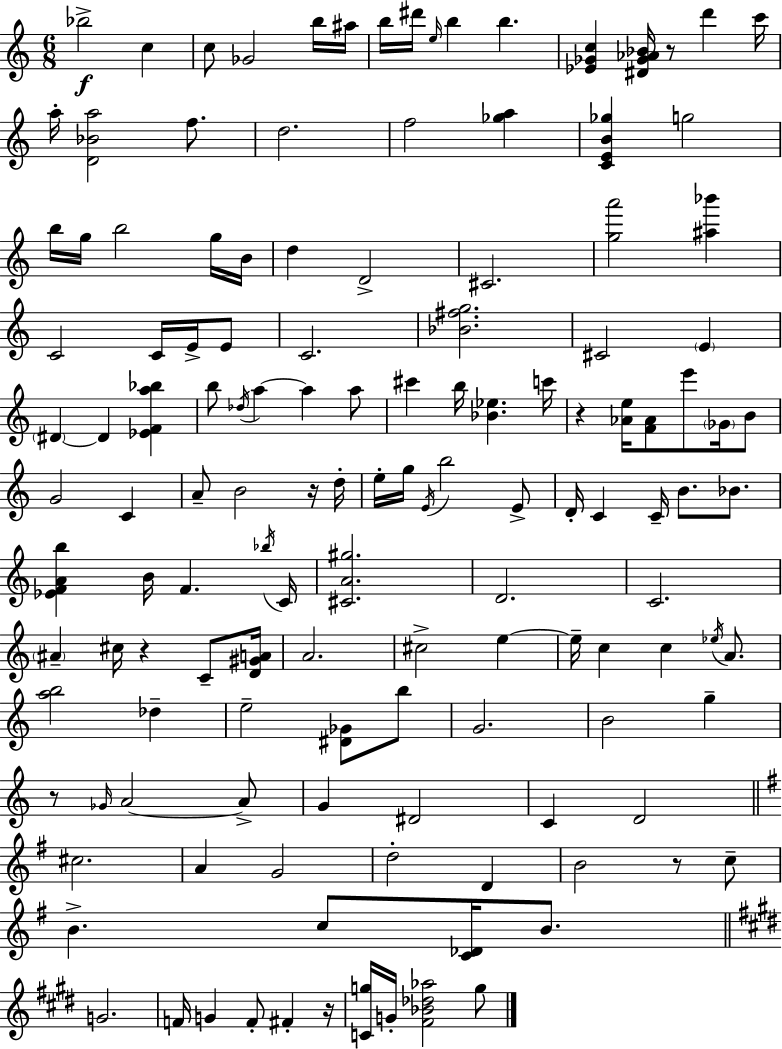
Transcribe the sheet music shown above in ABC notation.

X:1
T:
M:6/8
L:1/8
K:Am
!f!!accent!_b4 c2 | c _G4 b/2 ^a/2 | b/2 ^d'/2 {e/2} b2 b3 | [_E_Gc]2 [^D_G_A_B]/2 z =d'2 c'/2 |
.a/2 [D_Ba]4 f3/2 | d6 | f4 [_ga]2 | [CEB_g]2 =g4 |
b/2 g/2 b4 g/2 B/2 | d2 !accent!D4 | ^C6 | [ga']4 [^a_b']2 |
C4 C/2 !accent!E/2 E | C6 | [_B^fg]6 | ^C4 E2 |
^D2- ^D2 [_EFa_b]2 | b {/_d/2} a2- a2 a | ^c'2 b/2 [_B_e]3 =c'/2 | z2 [_Ae]/2 [F_A] e' _G/2 B |
G4 C2 | !tenuto!A B4 z/2 .d/2 | .e/2 g/2 {/E/2} b4 !accent!E | .D/2 C2 !tenuto!C/2 B3/2 _B3/2 |
[_EFAb]2 B/2 F3 {/_b/2} C/2 | [^CA^g]6 | D6 | C6 |
!tenuto!^A2 ^c/2 z2 !tenuto!=C [D^G=A]/2 | A6 | !accent!^c4 e2- | !tenuto!e/2 c2 c2 {/_e/2} A3/2 |
[ab]4 !tenuto!_d2 | !tenuto!e4 [^D_G] b | G6 | B4 !tenuto!g2 |
z {_G/2} A4- !accent!A | G2 ^D4 | C2 D4 ||
K:Em
^c6 | A2 G4 | .d4 D2 | B4 z !tenuto!c |
!accent!B3 c [C_D]/2 B3/2 ||
K:E
=G6 | =F/2 =G2 .=F .^F2 z/2 | [=C=g]/2 .=G/2 [F_B_d_a]4 =g |]